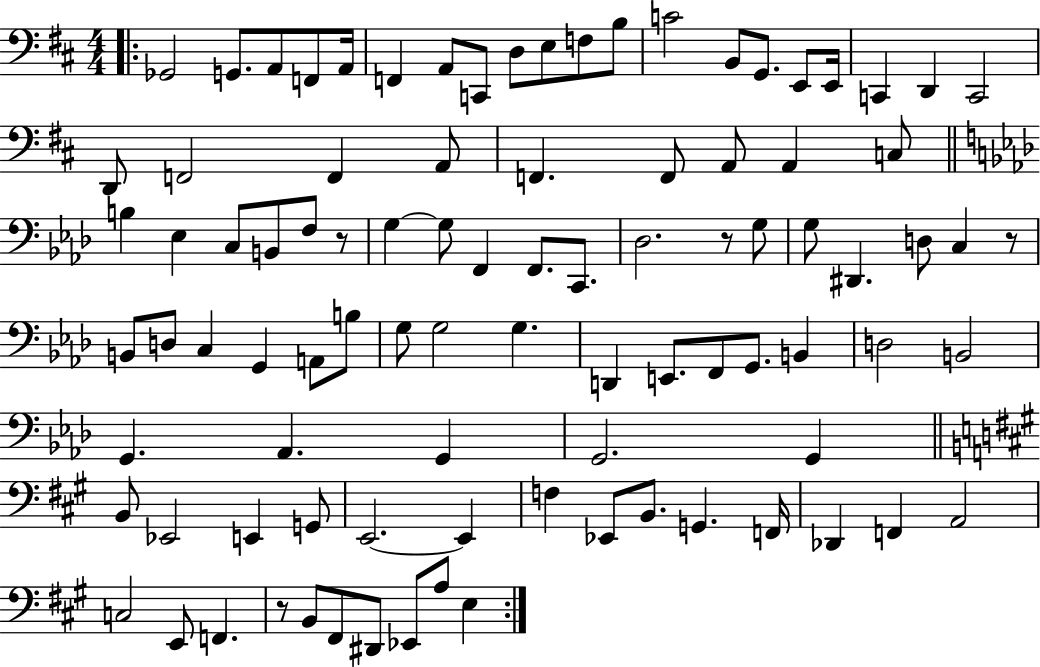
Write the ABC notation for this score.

X:1
T:
M:4/4
L:1/8
K:D clef=bass
|: _G,,4 =G,,3/2 A,, =F,, A,,/2 | =F,,2 A,, =C,, D, E, =F, B, | =C4 B,, G,,3/2 E,, E,,/2 | =C,,2 D,,2 =C,,4 |
D,, =F,,4 =F,,2 A,, | =F,,3 =F,, A,, A,,2 =C, ||
K:Ab clef=bass
=B,2 E,2 C, =B,, F, z | G,2- G, F,,2 F,,3/2 C,,3/2 | D,6 z G, | G, ^D,,3 =D, C,2 z |
=B,, =D, C,2 G,,2 =A,, =B, | G, G,4 G,3 | =D,,2 =E,,3/2 F,, G,,3/2 =B,,2 | =D,4 =B,,4 |
G,,3 A,,3 G,,2 | G,,6 G,,2 ||
K:A clef=bass
B,, _E,,4 =E,,2 =G,, | E,,6- E,,2 | =F,2 _E,, B,,3/2 =G,,3 =F,,/2 | _D,,2 =F,,2 A,,4 |
=C,4 E,, =F,,3 | z B,, F,, ^D,, _E,, A, =E,2 :|